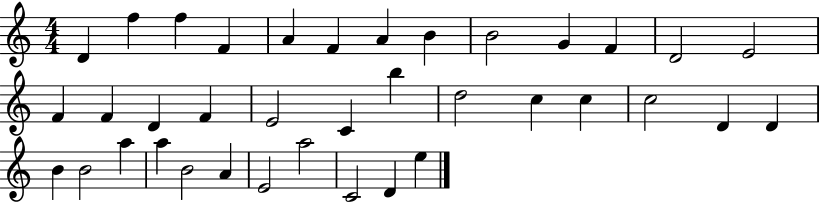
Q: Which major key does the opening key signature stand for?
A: C major